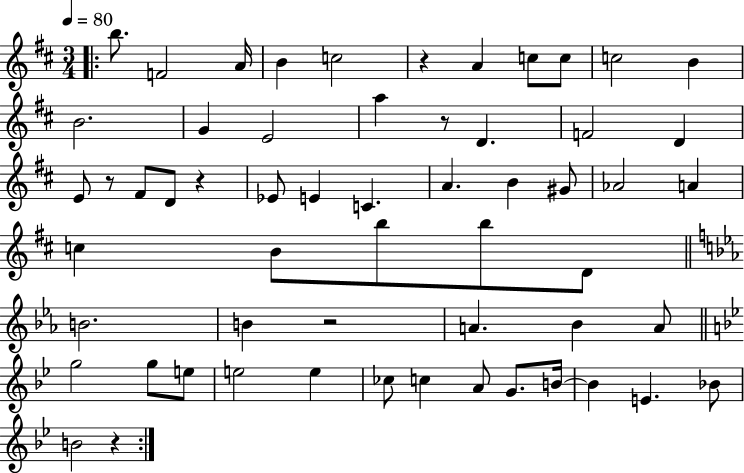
B5/e. F4/h A4/s B4/q C5/h R/q A4/q C5/e C5/e C5/h B4/q B4/h. G4/q E4/h A5/q R/e D4/q. F4/h D4/q E4/e R/e F#4/e D4/e R/q Eb4/e E4/q C4/q. A4/q. B4/q G#4/e Ab4/h A4/q C5/q B4/e B5/e B5/e D4/e B4/h. B4/q R/h A4/q. Bb4/q A4/e G5/h G5/e E5/e E5/h E5/q Cb5/e C5/q A4/e G4/e. B4/s B4/q E4/q. Bb4/e B4/h R/q